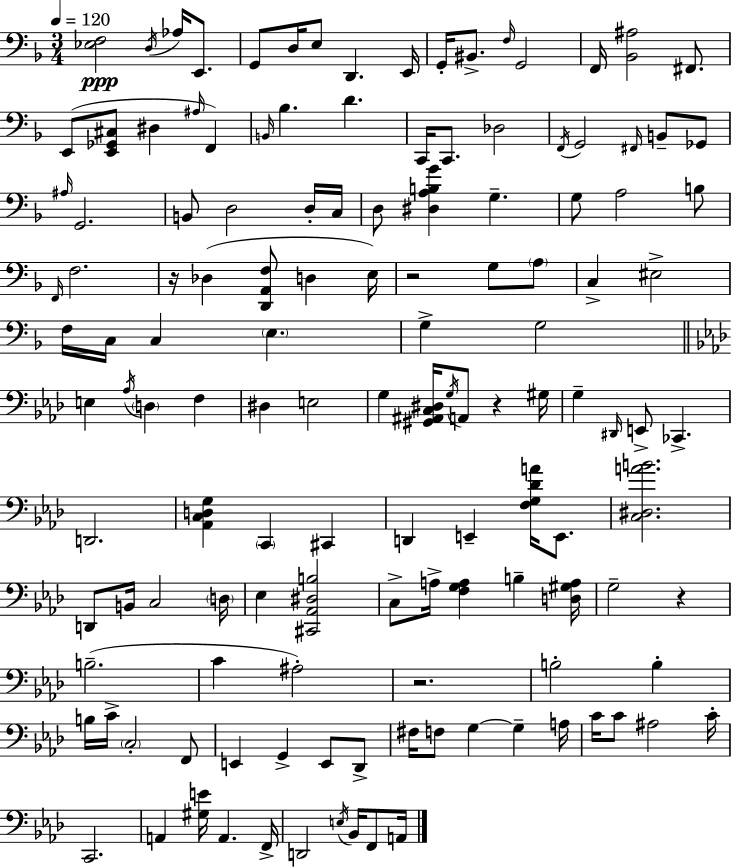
{
  \clef bass
  \numericTimeSignature
  \time 3/4
  \key d \minor
  \tempo 4 = 120
  <ees f>2\ppp \acciaccatura { d16 } aes16 e,8. | g,8 d16 e8 d,4. e,16 | g,16-. bis,8.-> \grace { f16 } g,2 | f,16 <bes, ais>2 fis,8. | \break e,8( <e, ges, cis>8 dis4 \grace { ais16 }) f,4 | \grace { b,16 } bes4. d'4. | c,16 c,8. des2 | \acciaccatura { f,16 } g,2 \grace { fis,16 } b,8-- ges,8 | \break \grace { ais16 } g,2. | b,8 d2 d16-. c16 | d8 <dis a b g'>4 g4.-- | g8 a2 b8 | \break \grace { f,16 } f2. | r16 des4( <d, a, f>8 d4 e16) | r2 g8 \parenthesize a8 | c4-> eis2-> | \break f16 c16 c4 \parenthesize e4. | g4-> g2 | \bar "||" \break \key f \minor e4 \acciaccatura { aes16 } \parenthesize d4 f4 | dis4 e2 | g4 <gis, ais, c dis>16 \acciaccatura { g16 } a,8 r4 gis16 | g4-- \grace { dis,16 } e,8-> ces,4.-> | \break d,2. | <aes, c d g>4 \parenthesize c,4 cis,4 | d,4 e,4-- <f g des' a'>16 e,8. | <c dis a' b'>2. | \break d,8 b,16 c2 \parenthesize d16 | ees4 <cis, aes, dis b>2 | c8-> a16-> <f g a>4 b4-- <d gis a>16 | g2-- r4 | \break b2.--( | c'4 ais2-.) | r2. | b2-. b4-. | \break b16 c'16-> \parenthesize c2-. f,8 | e,4 g,4-> e,8 des,8-> | fis16 f8 g4~ g4-- a16 | c'16 c'8 ais2 c'16-. | \break c,2. | a,4 <gis e'>16 a,4. f,16-> | d,2 \acciaccatura { e16 } bes,16 f,8 a,16 | \bar "|."
}